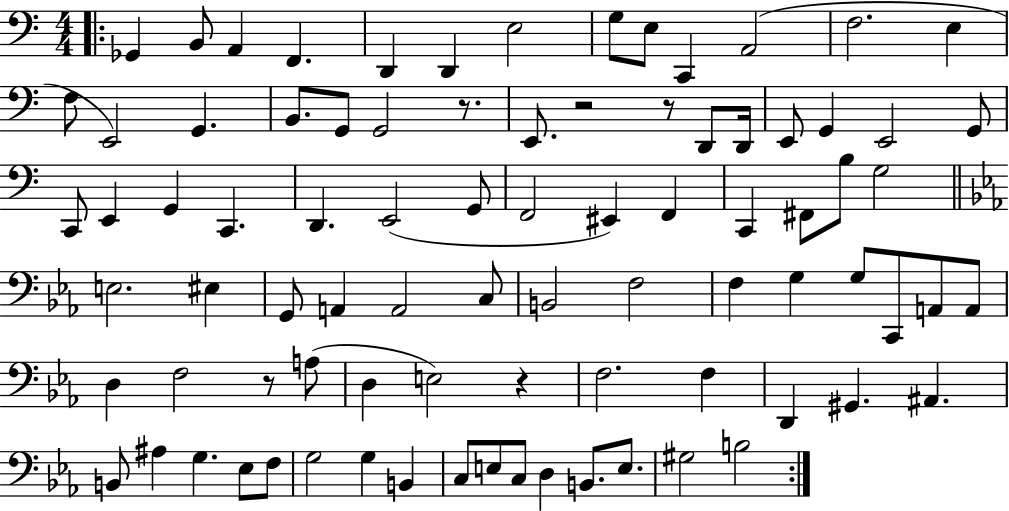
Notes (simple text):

Gb2/q B2/e A2/q F2/q. D2/q D2/q E3/h G3/e E3/e C2/q A2/h F3/h. E3/q F3/e E2/h G2/q. B2/e. G2/e G2/h R/e. E2/e. R/h R/e D2/e D2/s E2/e G2/q E2/h G2/e C2/e E2/q G2/q C2/q. D2/q. E2/h G2/e F2/h E#2/q F2/q C2/q F#2/e B3/e G3/h E3/h. E#3/q G2/e A2/q A2/h C3/e B2/h F3/h F3/q G3/q G3/e C2/e A2/e A2/e D3/q F3/h R/e A3/e D3/q E3/h R/q F3/h. F3/q D2/q G#2/q. A#2/q. B2/e A#3/q G3/q. Eb3/e F3/e G3/h G3/q B2/q C3/e E3/e C3/e D3/q B2/e. E3/e. G#3/h B3/h